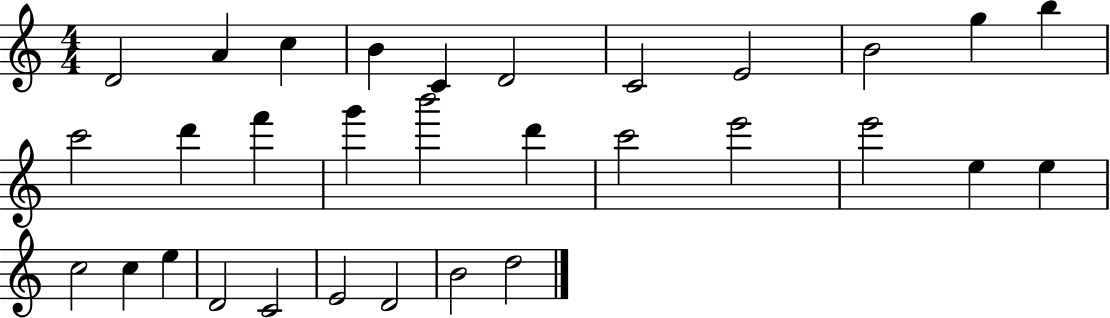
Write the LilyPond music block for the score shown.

{
  \clef treble
  \numericTimeSignature
  \time 4/4
  \key c \major
  d'2 a'4 c''4 | b'4 c'4 d'2 | c'2 e'2 | b'2 g''4 b''4 | \break c'''2 d'''4 f'''4 | g'''4 b'''2 d'''4 | c'''2 e'''2 | e'''2 e''4 e''4 | \break c''2 c''4 e''4 | d'2 c'2 | e'2 d'2 | b'2 d''2 | \break \bar "|."
}